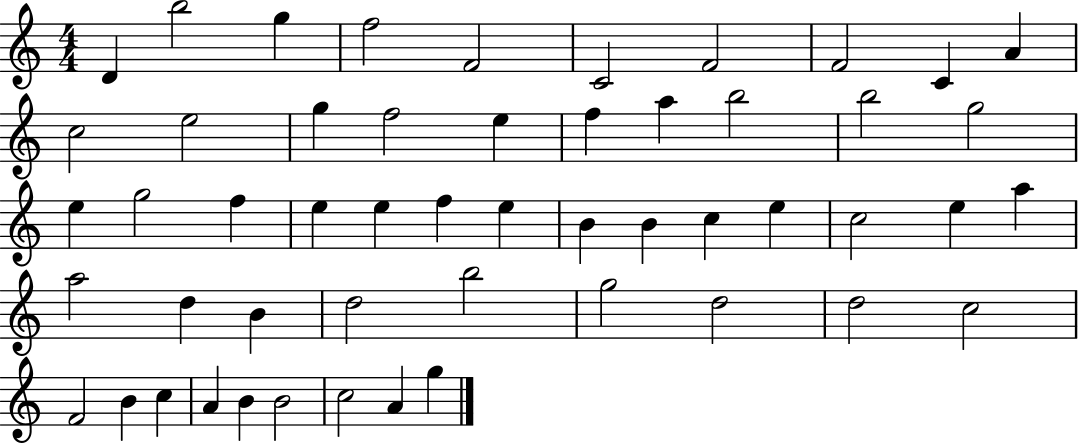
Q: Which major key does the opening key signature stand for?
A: C major